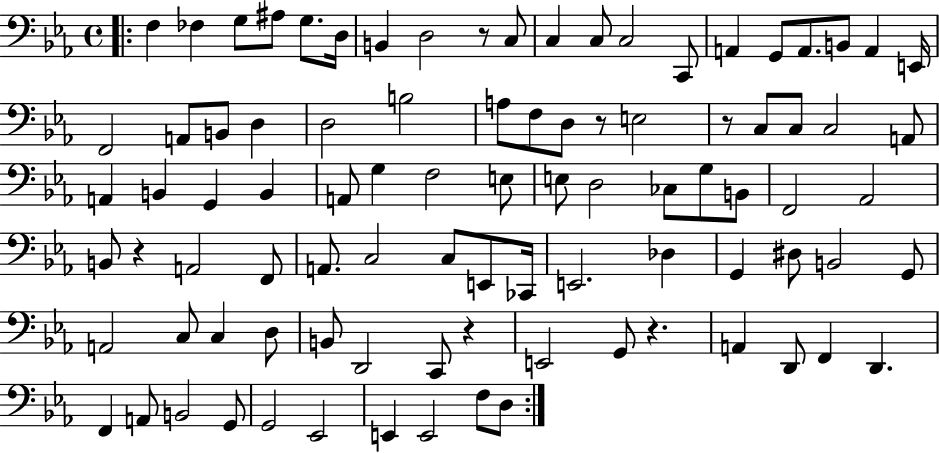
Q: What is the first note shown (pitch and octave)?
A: F3